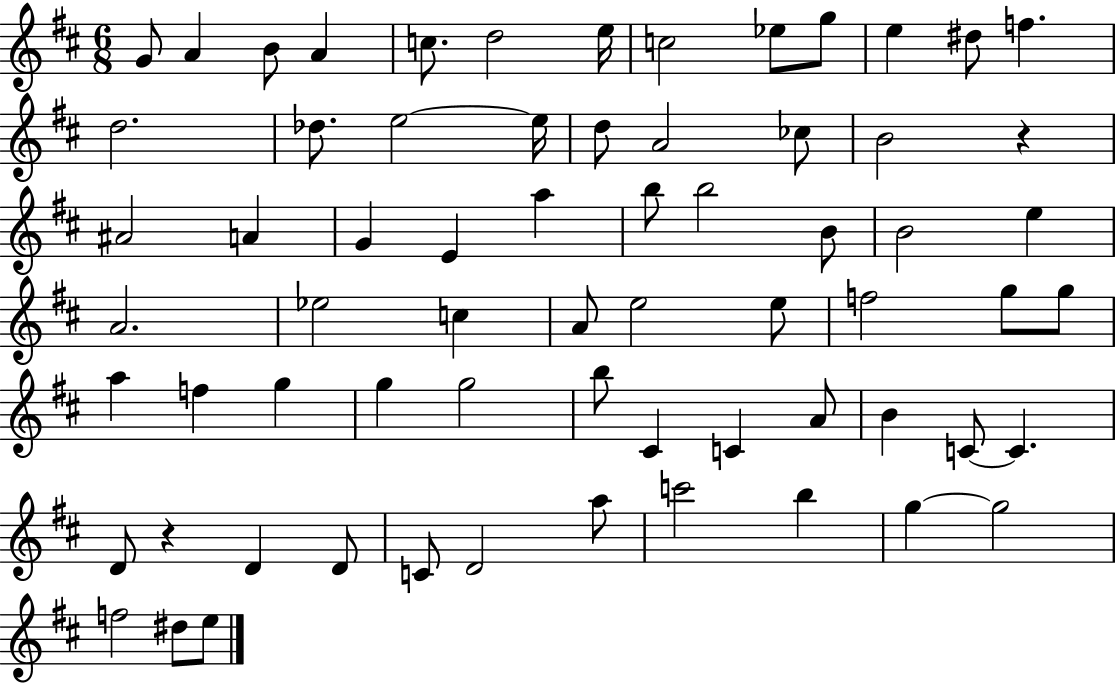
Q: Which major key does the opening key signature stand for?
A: D major